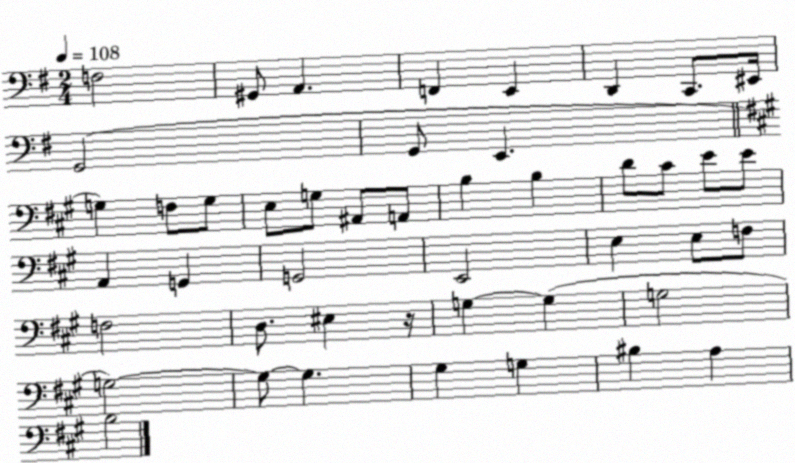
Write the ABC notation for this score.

X:1
T:
M:2/4
L:1/8
Q:1/4=108
K:G clef=bass
=F,4 | ^G,, A,,3 | =F,,2 E,,2 | D,,2 C,,3/2 ^E,,/2 |
(G,,4 | G,, E,,3 ||
K:A clef=bass
=G,2) =F, =G, | E, =G, ^A,, =A,, | B,2 B,2 | D C E E |
A,,2 =G,,2 | =G,,4 | E,,4 | E,2 E, =F, |
=F,4 | D,3/2 ^E,2 z/2 | =G,2- (=G,2 | =G,4 |
=G,4-) | =G,- =G,3 | G,2 =G,2 | ^B,2 A,2 |
B,4 |]